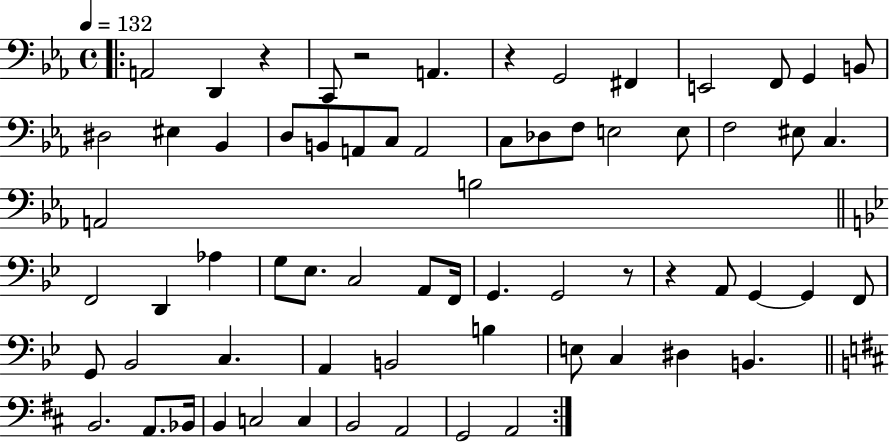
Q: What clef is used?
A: bass